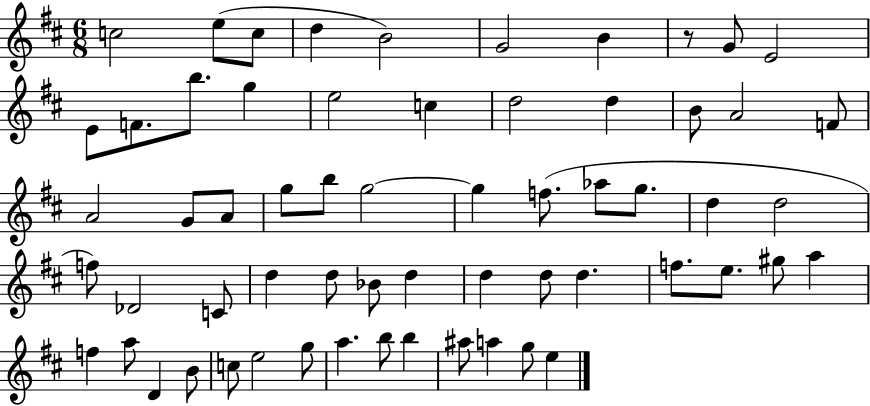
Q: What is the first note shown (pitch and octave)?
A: C5